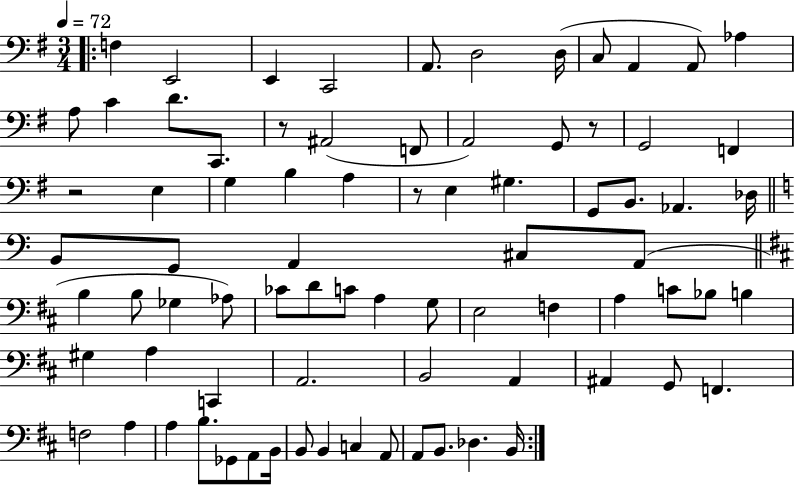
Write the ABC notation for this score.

X:1
T:
M:3/4
L:1/8
Q:1/4=72
K:G clef=bass
|: =F,2 E,,4 | E,,2 C,,4 | A,,3/2 D,4 (D,/2 | C, A,,2 A,,) _A,2 |
A, C2 D3/2 C,,3/2 | z (^A,,4 =F,, | A,,4) G,, z | G,,4 =F,,2 |
z4 E,2 | G,2 B,2 A,2 | z E,2 ^G,3 | G,, B,,3/2 _A,,3 _D,/2 ||
K:Am clef=bass
B,, G,, A,,2 ^C, (A,, ||
K:D clef=bass
B,2 B, _G,2 _A,) | _C D =C A,2 G, | E,4 =F,2 | A,2 =C _B, =B,2 |
^G,2 A,2 =C,,2 | A,,6 | B,,4 A,,2 | ^A,,2 G,, =F,,3 |
=F,4 A,2 | A,2 B,3/2 _G,, A,, B,,/2 | B,, B,,2 =C,2 A,, | A,, B,,3/2 _D,3 B,,/2 :|